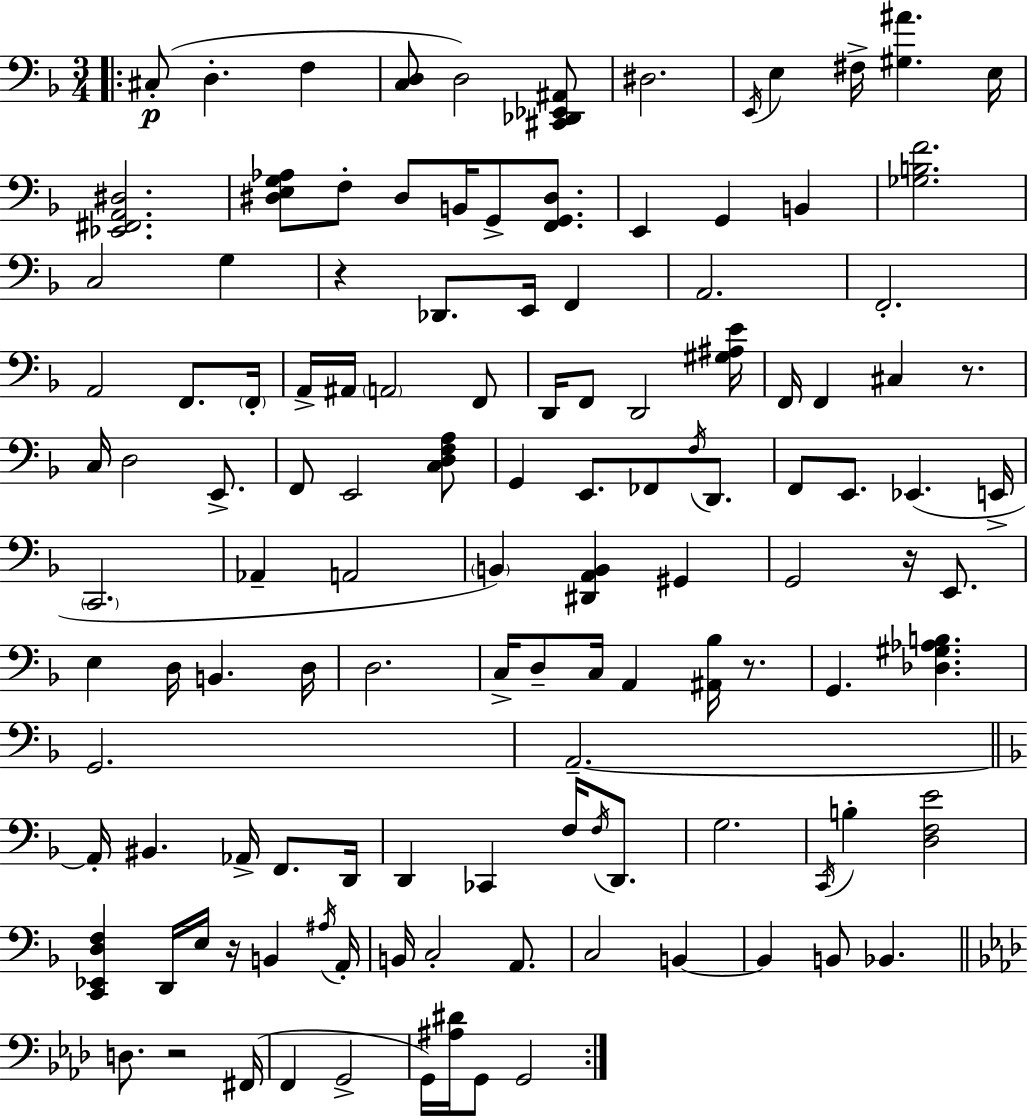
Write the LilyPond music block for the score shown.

{
  \clef bass
  \numericTimeSignature
  \time 3/4
  \key f \major
  \repeat volta 2 { \bar ".|:" cis8-.(\p d4.-. f4 | <c d>8 d2) <cis, des, ees, ais,>8 | dis2. | \acciaccatura { e,16 } e4 fis16-> <gis ais'>4. e16 | \break <ees, fis, a, dis>2. | <dis e g aes>8 f8-. dis8 b,16 g,8-> <f, g, dis>8. | e,4 g,4 b,4 | <ges b f'>2. | \break c2 g4 | r4 des,8. e,16 f,4 | a,2. | f,2.-. | \break a,2 f,8. \parenthesize f,16-. | a,16-> ais,16 \parenthesize a,2 f,8 | d,16 f,8 d,2 <gis ais e'>16 | f,16 f,4 cis4 r8. | \break c16 d2 e,8.-> | f,8 e,2 <c d f a>8 | g,4 e,8. fes,8 \acciaccatura { f16 } d,8. | f,8 e,8. ees,4.( e,16-> | \break \parenthesize c,2. | aes,4-- a,2 | \parenthesize b,4) <dis, a, b,>4 gis,4 | g,2 r16 e,8. | \break e4 d16 b,4. d16 | d2. | c16-> d8-- c16 a,4 <ais, bes>16 r8. | g,4. <des gis aes b>4. | \break g,2. | a,2.--~ | \bar "||" \break \key d \minor a,16-. bis,4. aes,16-> f,8. d,16 | d,4 ces,4 f16 \acciaccatura { f16 } d,8. | g2. | \acciaccatura { c,16 } b4-. <d f e'>2 | \break <c, ees, d f>4 d,16 e16 r16 b,4 \acciaccatura { ais16 } a,16-. | b,16 c2-. a,8. | c2 b,4~ | b,4 b,8 bes,4. | \break \bar "||" \break \key aes \major d8. r2 fis,16( | f,4 g,2-> | g,16) <ais dis'>16 g,8 g,2 | }
}